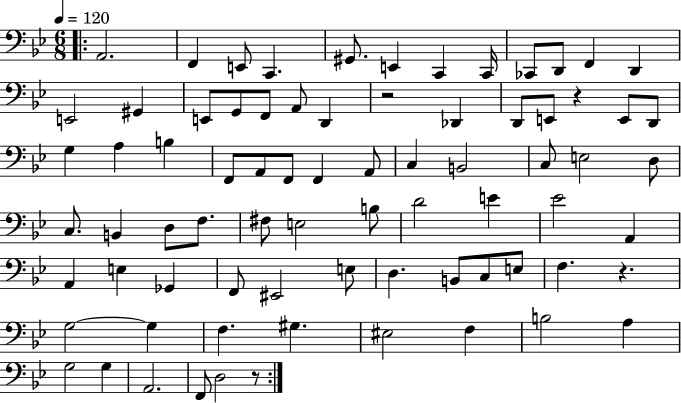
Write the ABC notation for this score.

X:1
T:
M:6/8
L:1/8
Q:1/4=120
K:Bb clef=bass
|: A,,6 | F,,2 =E,, C,,3 | ^G,,3/2 =E,,2 C,,2 C,,/2 | _C,, D,, F,,2 D,,2 |
=E,,4 ^G,,2 | =E,, G,, F,, A,, D,,2 | z4 _D,,2 | D,, =E,, z2 =E,, D,, |
G,2 A,2 =B,2 | F,, A,, F,, F,,2 A,, | C,2 =B,,4 | C, =E,4 D, |
C,3/2 =B,,2 D, F,3/2 | ^F, =E,4 =B, | D4 =E2 | E4 A,,2 |
A,,2 =E,2 _G,,2 | F,, ^E,,4 =E, | D,3 =B,, C, =E, | F,3 z3 |
G,4- G,2 | F,3 ^G,3 | ^E,4 F,2 | =B,4 A,2 |
G,4 G,2 | A,,6 | F,, D,4 z :|